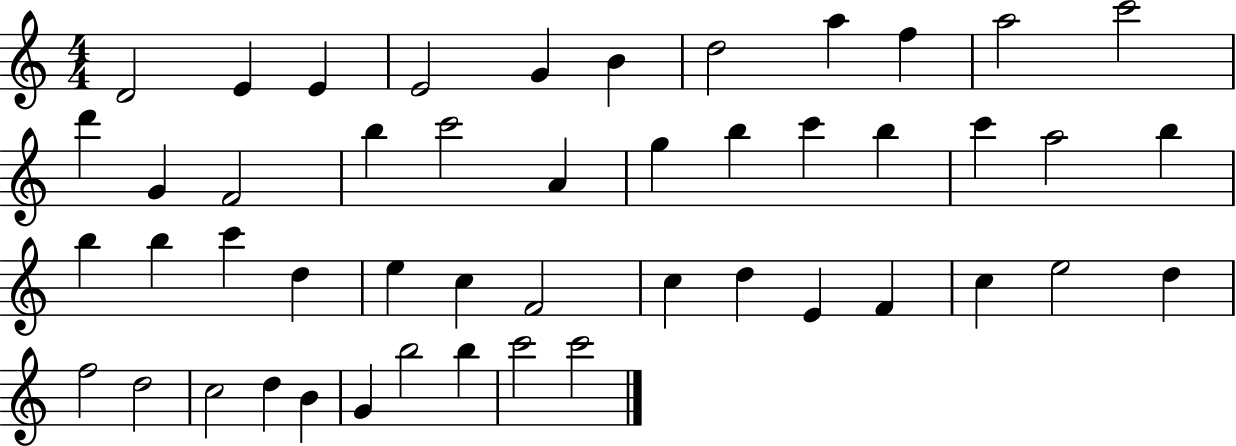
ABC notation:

X:1
T:
M:4/4
L:1/8
K:C
D4 E2 E2 | E4 G2 B2 | d4 a2 f2 | a4 c'4 |
d'2 G2 F4 | b2 c'4 A2 | g2 b2 c'2 b2 | c'2 a4 b2 |
b2 b2 c'2 d2 | e2 c2 F4 | c2 d2 E2 F2 | c2 e4 d2 |
f4 d4 | c4 d2 B2 | G2 b4 b2 | c'4 c'4 |]